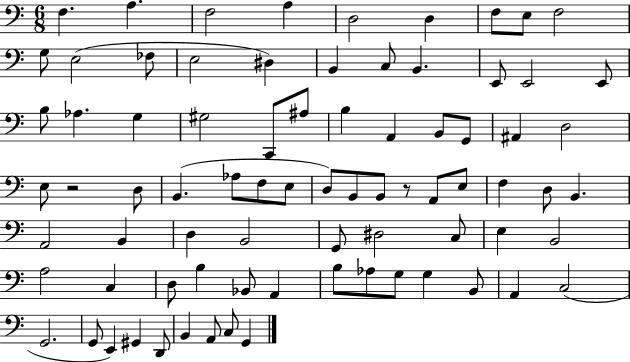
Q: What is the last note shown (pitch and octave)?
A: G2